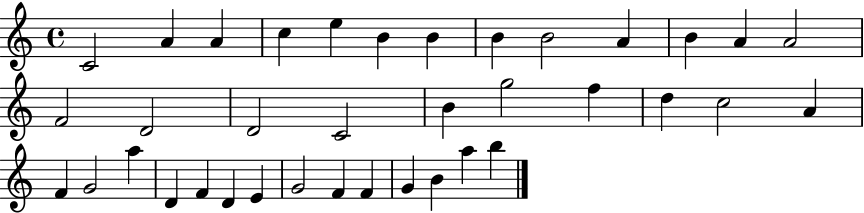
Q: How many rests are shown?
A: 0